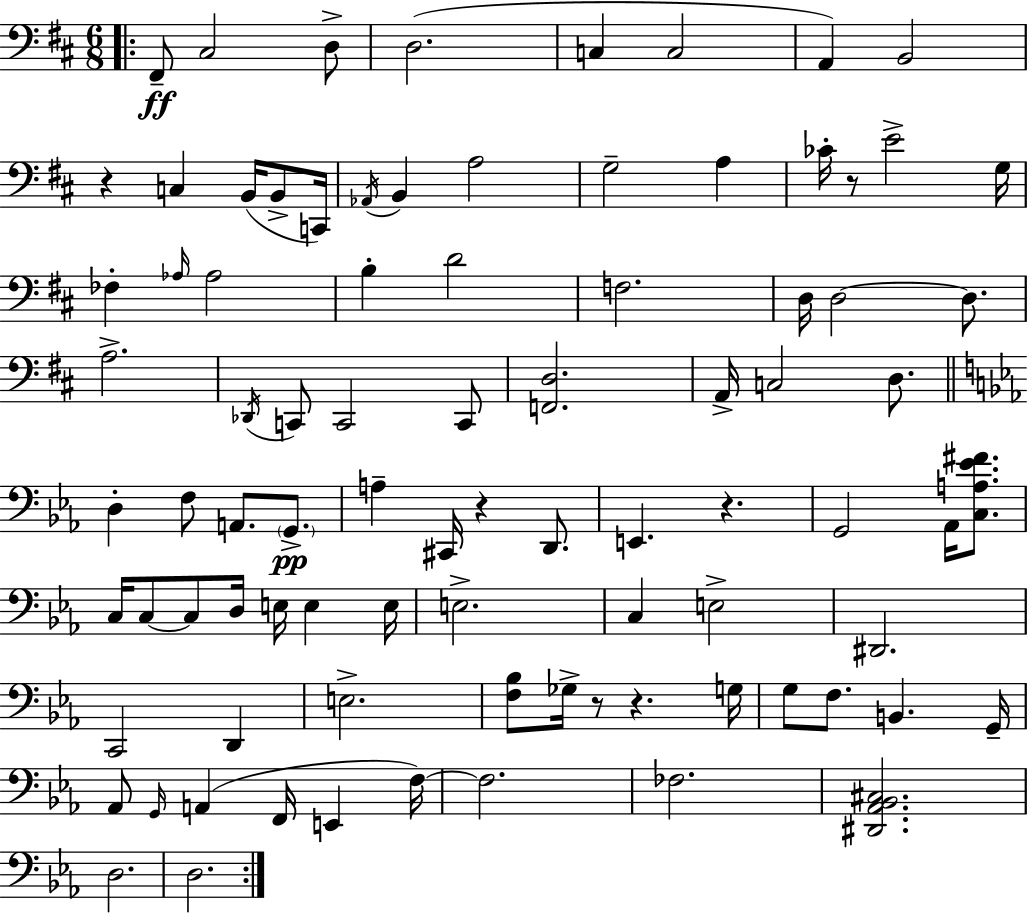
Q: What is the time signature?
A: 6/8